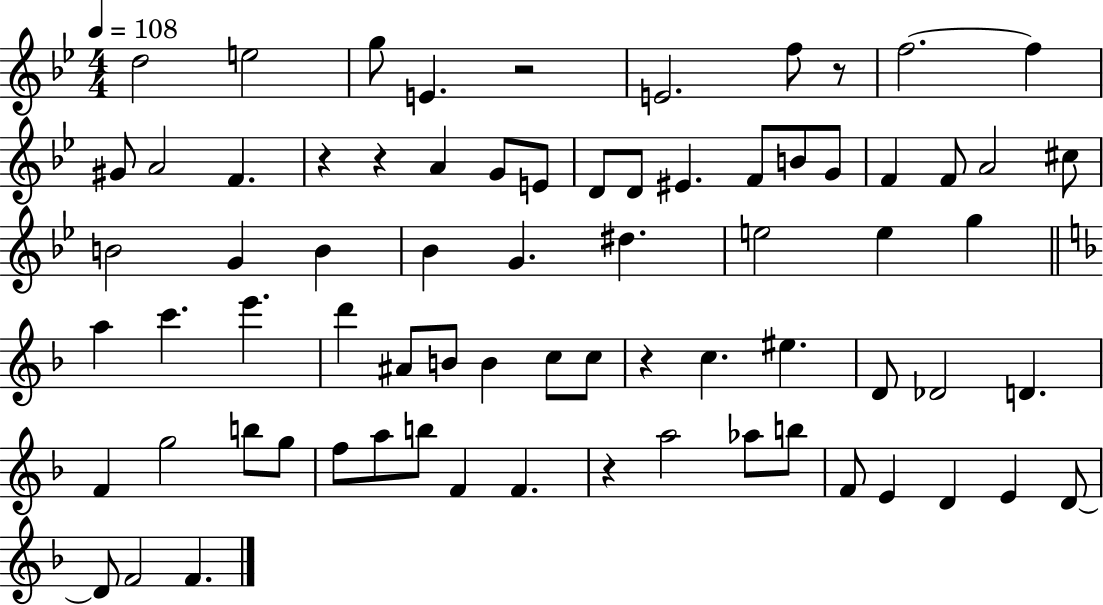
D5/h E5/h G5/e E4/q. R/h E4/h. F5/e R/e F5/h. F5/q G#4/e A4/h F4/q. R/q R/q A4/q G4/e E4/e D4/e D4/e E#4/q. F4/e B4/e G4/e F4/q F4/e A4/h C#5/e B4/h G4/q B4/q Bb4/q G4/q. D#5/q. E5/h E5/q G5/q A5/q C6/q. E6/q. D6/q A#4/e B4/e B4/q C5/e C5/e R/q C5/q. E#5/q. D4/e Db4/h D4/q. F4/q G5/h B5/e G5/e F5/e A5/e B5/e F4/q F4/q. R/q A5/h Ab5/e B5/e F4/e E4/q D4/q E4/q D4/e D4/e F4/h F4/q.